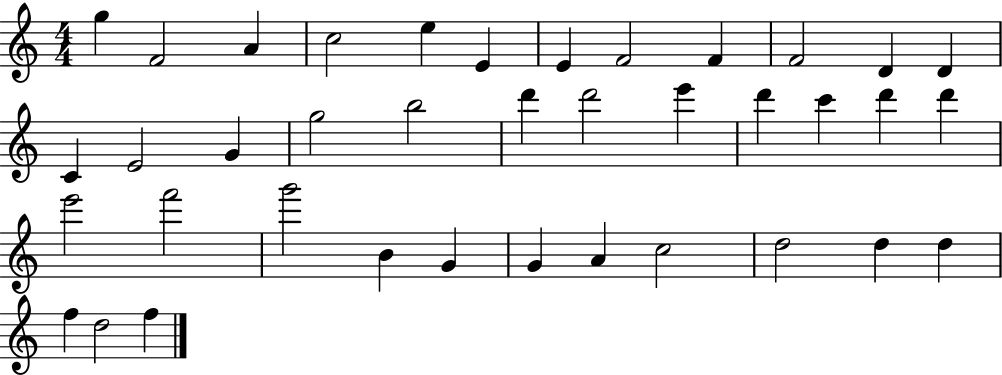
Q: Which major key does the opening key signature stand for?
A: C major